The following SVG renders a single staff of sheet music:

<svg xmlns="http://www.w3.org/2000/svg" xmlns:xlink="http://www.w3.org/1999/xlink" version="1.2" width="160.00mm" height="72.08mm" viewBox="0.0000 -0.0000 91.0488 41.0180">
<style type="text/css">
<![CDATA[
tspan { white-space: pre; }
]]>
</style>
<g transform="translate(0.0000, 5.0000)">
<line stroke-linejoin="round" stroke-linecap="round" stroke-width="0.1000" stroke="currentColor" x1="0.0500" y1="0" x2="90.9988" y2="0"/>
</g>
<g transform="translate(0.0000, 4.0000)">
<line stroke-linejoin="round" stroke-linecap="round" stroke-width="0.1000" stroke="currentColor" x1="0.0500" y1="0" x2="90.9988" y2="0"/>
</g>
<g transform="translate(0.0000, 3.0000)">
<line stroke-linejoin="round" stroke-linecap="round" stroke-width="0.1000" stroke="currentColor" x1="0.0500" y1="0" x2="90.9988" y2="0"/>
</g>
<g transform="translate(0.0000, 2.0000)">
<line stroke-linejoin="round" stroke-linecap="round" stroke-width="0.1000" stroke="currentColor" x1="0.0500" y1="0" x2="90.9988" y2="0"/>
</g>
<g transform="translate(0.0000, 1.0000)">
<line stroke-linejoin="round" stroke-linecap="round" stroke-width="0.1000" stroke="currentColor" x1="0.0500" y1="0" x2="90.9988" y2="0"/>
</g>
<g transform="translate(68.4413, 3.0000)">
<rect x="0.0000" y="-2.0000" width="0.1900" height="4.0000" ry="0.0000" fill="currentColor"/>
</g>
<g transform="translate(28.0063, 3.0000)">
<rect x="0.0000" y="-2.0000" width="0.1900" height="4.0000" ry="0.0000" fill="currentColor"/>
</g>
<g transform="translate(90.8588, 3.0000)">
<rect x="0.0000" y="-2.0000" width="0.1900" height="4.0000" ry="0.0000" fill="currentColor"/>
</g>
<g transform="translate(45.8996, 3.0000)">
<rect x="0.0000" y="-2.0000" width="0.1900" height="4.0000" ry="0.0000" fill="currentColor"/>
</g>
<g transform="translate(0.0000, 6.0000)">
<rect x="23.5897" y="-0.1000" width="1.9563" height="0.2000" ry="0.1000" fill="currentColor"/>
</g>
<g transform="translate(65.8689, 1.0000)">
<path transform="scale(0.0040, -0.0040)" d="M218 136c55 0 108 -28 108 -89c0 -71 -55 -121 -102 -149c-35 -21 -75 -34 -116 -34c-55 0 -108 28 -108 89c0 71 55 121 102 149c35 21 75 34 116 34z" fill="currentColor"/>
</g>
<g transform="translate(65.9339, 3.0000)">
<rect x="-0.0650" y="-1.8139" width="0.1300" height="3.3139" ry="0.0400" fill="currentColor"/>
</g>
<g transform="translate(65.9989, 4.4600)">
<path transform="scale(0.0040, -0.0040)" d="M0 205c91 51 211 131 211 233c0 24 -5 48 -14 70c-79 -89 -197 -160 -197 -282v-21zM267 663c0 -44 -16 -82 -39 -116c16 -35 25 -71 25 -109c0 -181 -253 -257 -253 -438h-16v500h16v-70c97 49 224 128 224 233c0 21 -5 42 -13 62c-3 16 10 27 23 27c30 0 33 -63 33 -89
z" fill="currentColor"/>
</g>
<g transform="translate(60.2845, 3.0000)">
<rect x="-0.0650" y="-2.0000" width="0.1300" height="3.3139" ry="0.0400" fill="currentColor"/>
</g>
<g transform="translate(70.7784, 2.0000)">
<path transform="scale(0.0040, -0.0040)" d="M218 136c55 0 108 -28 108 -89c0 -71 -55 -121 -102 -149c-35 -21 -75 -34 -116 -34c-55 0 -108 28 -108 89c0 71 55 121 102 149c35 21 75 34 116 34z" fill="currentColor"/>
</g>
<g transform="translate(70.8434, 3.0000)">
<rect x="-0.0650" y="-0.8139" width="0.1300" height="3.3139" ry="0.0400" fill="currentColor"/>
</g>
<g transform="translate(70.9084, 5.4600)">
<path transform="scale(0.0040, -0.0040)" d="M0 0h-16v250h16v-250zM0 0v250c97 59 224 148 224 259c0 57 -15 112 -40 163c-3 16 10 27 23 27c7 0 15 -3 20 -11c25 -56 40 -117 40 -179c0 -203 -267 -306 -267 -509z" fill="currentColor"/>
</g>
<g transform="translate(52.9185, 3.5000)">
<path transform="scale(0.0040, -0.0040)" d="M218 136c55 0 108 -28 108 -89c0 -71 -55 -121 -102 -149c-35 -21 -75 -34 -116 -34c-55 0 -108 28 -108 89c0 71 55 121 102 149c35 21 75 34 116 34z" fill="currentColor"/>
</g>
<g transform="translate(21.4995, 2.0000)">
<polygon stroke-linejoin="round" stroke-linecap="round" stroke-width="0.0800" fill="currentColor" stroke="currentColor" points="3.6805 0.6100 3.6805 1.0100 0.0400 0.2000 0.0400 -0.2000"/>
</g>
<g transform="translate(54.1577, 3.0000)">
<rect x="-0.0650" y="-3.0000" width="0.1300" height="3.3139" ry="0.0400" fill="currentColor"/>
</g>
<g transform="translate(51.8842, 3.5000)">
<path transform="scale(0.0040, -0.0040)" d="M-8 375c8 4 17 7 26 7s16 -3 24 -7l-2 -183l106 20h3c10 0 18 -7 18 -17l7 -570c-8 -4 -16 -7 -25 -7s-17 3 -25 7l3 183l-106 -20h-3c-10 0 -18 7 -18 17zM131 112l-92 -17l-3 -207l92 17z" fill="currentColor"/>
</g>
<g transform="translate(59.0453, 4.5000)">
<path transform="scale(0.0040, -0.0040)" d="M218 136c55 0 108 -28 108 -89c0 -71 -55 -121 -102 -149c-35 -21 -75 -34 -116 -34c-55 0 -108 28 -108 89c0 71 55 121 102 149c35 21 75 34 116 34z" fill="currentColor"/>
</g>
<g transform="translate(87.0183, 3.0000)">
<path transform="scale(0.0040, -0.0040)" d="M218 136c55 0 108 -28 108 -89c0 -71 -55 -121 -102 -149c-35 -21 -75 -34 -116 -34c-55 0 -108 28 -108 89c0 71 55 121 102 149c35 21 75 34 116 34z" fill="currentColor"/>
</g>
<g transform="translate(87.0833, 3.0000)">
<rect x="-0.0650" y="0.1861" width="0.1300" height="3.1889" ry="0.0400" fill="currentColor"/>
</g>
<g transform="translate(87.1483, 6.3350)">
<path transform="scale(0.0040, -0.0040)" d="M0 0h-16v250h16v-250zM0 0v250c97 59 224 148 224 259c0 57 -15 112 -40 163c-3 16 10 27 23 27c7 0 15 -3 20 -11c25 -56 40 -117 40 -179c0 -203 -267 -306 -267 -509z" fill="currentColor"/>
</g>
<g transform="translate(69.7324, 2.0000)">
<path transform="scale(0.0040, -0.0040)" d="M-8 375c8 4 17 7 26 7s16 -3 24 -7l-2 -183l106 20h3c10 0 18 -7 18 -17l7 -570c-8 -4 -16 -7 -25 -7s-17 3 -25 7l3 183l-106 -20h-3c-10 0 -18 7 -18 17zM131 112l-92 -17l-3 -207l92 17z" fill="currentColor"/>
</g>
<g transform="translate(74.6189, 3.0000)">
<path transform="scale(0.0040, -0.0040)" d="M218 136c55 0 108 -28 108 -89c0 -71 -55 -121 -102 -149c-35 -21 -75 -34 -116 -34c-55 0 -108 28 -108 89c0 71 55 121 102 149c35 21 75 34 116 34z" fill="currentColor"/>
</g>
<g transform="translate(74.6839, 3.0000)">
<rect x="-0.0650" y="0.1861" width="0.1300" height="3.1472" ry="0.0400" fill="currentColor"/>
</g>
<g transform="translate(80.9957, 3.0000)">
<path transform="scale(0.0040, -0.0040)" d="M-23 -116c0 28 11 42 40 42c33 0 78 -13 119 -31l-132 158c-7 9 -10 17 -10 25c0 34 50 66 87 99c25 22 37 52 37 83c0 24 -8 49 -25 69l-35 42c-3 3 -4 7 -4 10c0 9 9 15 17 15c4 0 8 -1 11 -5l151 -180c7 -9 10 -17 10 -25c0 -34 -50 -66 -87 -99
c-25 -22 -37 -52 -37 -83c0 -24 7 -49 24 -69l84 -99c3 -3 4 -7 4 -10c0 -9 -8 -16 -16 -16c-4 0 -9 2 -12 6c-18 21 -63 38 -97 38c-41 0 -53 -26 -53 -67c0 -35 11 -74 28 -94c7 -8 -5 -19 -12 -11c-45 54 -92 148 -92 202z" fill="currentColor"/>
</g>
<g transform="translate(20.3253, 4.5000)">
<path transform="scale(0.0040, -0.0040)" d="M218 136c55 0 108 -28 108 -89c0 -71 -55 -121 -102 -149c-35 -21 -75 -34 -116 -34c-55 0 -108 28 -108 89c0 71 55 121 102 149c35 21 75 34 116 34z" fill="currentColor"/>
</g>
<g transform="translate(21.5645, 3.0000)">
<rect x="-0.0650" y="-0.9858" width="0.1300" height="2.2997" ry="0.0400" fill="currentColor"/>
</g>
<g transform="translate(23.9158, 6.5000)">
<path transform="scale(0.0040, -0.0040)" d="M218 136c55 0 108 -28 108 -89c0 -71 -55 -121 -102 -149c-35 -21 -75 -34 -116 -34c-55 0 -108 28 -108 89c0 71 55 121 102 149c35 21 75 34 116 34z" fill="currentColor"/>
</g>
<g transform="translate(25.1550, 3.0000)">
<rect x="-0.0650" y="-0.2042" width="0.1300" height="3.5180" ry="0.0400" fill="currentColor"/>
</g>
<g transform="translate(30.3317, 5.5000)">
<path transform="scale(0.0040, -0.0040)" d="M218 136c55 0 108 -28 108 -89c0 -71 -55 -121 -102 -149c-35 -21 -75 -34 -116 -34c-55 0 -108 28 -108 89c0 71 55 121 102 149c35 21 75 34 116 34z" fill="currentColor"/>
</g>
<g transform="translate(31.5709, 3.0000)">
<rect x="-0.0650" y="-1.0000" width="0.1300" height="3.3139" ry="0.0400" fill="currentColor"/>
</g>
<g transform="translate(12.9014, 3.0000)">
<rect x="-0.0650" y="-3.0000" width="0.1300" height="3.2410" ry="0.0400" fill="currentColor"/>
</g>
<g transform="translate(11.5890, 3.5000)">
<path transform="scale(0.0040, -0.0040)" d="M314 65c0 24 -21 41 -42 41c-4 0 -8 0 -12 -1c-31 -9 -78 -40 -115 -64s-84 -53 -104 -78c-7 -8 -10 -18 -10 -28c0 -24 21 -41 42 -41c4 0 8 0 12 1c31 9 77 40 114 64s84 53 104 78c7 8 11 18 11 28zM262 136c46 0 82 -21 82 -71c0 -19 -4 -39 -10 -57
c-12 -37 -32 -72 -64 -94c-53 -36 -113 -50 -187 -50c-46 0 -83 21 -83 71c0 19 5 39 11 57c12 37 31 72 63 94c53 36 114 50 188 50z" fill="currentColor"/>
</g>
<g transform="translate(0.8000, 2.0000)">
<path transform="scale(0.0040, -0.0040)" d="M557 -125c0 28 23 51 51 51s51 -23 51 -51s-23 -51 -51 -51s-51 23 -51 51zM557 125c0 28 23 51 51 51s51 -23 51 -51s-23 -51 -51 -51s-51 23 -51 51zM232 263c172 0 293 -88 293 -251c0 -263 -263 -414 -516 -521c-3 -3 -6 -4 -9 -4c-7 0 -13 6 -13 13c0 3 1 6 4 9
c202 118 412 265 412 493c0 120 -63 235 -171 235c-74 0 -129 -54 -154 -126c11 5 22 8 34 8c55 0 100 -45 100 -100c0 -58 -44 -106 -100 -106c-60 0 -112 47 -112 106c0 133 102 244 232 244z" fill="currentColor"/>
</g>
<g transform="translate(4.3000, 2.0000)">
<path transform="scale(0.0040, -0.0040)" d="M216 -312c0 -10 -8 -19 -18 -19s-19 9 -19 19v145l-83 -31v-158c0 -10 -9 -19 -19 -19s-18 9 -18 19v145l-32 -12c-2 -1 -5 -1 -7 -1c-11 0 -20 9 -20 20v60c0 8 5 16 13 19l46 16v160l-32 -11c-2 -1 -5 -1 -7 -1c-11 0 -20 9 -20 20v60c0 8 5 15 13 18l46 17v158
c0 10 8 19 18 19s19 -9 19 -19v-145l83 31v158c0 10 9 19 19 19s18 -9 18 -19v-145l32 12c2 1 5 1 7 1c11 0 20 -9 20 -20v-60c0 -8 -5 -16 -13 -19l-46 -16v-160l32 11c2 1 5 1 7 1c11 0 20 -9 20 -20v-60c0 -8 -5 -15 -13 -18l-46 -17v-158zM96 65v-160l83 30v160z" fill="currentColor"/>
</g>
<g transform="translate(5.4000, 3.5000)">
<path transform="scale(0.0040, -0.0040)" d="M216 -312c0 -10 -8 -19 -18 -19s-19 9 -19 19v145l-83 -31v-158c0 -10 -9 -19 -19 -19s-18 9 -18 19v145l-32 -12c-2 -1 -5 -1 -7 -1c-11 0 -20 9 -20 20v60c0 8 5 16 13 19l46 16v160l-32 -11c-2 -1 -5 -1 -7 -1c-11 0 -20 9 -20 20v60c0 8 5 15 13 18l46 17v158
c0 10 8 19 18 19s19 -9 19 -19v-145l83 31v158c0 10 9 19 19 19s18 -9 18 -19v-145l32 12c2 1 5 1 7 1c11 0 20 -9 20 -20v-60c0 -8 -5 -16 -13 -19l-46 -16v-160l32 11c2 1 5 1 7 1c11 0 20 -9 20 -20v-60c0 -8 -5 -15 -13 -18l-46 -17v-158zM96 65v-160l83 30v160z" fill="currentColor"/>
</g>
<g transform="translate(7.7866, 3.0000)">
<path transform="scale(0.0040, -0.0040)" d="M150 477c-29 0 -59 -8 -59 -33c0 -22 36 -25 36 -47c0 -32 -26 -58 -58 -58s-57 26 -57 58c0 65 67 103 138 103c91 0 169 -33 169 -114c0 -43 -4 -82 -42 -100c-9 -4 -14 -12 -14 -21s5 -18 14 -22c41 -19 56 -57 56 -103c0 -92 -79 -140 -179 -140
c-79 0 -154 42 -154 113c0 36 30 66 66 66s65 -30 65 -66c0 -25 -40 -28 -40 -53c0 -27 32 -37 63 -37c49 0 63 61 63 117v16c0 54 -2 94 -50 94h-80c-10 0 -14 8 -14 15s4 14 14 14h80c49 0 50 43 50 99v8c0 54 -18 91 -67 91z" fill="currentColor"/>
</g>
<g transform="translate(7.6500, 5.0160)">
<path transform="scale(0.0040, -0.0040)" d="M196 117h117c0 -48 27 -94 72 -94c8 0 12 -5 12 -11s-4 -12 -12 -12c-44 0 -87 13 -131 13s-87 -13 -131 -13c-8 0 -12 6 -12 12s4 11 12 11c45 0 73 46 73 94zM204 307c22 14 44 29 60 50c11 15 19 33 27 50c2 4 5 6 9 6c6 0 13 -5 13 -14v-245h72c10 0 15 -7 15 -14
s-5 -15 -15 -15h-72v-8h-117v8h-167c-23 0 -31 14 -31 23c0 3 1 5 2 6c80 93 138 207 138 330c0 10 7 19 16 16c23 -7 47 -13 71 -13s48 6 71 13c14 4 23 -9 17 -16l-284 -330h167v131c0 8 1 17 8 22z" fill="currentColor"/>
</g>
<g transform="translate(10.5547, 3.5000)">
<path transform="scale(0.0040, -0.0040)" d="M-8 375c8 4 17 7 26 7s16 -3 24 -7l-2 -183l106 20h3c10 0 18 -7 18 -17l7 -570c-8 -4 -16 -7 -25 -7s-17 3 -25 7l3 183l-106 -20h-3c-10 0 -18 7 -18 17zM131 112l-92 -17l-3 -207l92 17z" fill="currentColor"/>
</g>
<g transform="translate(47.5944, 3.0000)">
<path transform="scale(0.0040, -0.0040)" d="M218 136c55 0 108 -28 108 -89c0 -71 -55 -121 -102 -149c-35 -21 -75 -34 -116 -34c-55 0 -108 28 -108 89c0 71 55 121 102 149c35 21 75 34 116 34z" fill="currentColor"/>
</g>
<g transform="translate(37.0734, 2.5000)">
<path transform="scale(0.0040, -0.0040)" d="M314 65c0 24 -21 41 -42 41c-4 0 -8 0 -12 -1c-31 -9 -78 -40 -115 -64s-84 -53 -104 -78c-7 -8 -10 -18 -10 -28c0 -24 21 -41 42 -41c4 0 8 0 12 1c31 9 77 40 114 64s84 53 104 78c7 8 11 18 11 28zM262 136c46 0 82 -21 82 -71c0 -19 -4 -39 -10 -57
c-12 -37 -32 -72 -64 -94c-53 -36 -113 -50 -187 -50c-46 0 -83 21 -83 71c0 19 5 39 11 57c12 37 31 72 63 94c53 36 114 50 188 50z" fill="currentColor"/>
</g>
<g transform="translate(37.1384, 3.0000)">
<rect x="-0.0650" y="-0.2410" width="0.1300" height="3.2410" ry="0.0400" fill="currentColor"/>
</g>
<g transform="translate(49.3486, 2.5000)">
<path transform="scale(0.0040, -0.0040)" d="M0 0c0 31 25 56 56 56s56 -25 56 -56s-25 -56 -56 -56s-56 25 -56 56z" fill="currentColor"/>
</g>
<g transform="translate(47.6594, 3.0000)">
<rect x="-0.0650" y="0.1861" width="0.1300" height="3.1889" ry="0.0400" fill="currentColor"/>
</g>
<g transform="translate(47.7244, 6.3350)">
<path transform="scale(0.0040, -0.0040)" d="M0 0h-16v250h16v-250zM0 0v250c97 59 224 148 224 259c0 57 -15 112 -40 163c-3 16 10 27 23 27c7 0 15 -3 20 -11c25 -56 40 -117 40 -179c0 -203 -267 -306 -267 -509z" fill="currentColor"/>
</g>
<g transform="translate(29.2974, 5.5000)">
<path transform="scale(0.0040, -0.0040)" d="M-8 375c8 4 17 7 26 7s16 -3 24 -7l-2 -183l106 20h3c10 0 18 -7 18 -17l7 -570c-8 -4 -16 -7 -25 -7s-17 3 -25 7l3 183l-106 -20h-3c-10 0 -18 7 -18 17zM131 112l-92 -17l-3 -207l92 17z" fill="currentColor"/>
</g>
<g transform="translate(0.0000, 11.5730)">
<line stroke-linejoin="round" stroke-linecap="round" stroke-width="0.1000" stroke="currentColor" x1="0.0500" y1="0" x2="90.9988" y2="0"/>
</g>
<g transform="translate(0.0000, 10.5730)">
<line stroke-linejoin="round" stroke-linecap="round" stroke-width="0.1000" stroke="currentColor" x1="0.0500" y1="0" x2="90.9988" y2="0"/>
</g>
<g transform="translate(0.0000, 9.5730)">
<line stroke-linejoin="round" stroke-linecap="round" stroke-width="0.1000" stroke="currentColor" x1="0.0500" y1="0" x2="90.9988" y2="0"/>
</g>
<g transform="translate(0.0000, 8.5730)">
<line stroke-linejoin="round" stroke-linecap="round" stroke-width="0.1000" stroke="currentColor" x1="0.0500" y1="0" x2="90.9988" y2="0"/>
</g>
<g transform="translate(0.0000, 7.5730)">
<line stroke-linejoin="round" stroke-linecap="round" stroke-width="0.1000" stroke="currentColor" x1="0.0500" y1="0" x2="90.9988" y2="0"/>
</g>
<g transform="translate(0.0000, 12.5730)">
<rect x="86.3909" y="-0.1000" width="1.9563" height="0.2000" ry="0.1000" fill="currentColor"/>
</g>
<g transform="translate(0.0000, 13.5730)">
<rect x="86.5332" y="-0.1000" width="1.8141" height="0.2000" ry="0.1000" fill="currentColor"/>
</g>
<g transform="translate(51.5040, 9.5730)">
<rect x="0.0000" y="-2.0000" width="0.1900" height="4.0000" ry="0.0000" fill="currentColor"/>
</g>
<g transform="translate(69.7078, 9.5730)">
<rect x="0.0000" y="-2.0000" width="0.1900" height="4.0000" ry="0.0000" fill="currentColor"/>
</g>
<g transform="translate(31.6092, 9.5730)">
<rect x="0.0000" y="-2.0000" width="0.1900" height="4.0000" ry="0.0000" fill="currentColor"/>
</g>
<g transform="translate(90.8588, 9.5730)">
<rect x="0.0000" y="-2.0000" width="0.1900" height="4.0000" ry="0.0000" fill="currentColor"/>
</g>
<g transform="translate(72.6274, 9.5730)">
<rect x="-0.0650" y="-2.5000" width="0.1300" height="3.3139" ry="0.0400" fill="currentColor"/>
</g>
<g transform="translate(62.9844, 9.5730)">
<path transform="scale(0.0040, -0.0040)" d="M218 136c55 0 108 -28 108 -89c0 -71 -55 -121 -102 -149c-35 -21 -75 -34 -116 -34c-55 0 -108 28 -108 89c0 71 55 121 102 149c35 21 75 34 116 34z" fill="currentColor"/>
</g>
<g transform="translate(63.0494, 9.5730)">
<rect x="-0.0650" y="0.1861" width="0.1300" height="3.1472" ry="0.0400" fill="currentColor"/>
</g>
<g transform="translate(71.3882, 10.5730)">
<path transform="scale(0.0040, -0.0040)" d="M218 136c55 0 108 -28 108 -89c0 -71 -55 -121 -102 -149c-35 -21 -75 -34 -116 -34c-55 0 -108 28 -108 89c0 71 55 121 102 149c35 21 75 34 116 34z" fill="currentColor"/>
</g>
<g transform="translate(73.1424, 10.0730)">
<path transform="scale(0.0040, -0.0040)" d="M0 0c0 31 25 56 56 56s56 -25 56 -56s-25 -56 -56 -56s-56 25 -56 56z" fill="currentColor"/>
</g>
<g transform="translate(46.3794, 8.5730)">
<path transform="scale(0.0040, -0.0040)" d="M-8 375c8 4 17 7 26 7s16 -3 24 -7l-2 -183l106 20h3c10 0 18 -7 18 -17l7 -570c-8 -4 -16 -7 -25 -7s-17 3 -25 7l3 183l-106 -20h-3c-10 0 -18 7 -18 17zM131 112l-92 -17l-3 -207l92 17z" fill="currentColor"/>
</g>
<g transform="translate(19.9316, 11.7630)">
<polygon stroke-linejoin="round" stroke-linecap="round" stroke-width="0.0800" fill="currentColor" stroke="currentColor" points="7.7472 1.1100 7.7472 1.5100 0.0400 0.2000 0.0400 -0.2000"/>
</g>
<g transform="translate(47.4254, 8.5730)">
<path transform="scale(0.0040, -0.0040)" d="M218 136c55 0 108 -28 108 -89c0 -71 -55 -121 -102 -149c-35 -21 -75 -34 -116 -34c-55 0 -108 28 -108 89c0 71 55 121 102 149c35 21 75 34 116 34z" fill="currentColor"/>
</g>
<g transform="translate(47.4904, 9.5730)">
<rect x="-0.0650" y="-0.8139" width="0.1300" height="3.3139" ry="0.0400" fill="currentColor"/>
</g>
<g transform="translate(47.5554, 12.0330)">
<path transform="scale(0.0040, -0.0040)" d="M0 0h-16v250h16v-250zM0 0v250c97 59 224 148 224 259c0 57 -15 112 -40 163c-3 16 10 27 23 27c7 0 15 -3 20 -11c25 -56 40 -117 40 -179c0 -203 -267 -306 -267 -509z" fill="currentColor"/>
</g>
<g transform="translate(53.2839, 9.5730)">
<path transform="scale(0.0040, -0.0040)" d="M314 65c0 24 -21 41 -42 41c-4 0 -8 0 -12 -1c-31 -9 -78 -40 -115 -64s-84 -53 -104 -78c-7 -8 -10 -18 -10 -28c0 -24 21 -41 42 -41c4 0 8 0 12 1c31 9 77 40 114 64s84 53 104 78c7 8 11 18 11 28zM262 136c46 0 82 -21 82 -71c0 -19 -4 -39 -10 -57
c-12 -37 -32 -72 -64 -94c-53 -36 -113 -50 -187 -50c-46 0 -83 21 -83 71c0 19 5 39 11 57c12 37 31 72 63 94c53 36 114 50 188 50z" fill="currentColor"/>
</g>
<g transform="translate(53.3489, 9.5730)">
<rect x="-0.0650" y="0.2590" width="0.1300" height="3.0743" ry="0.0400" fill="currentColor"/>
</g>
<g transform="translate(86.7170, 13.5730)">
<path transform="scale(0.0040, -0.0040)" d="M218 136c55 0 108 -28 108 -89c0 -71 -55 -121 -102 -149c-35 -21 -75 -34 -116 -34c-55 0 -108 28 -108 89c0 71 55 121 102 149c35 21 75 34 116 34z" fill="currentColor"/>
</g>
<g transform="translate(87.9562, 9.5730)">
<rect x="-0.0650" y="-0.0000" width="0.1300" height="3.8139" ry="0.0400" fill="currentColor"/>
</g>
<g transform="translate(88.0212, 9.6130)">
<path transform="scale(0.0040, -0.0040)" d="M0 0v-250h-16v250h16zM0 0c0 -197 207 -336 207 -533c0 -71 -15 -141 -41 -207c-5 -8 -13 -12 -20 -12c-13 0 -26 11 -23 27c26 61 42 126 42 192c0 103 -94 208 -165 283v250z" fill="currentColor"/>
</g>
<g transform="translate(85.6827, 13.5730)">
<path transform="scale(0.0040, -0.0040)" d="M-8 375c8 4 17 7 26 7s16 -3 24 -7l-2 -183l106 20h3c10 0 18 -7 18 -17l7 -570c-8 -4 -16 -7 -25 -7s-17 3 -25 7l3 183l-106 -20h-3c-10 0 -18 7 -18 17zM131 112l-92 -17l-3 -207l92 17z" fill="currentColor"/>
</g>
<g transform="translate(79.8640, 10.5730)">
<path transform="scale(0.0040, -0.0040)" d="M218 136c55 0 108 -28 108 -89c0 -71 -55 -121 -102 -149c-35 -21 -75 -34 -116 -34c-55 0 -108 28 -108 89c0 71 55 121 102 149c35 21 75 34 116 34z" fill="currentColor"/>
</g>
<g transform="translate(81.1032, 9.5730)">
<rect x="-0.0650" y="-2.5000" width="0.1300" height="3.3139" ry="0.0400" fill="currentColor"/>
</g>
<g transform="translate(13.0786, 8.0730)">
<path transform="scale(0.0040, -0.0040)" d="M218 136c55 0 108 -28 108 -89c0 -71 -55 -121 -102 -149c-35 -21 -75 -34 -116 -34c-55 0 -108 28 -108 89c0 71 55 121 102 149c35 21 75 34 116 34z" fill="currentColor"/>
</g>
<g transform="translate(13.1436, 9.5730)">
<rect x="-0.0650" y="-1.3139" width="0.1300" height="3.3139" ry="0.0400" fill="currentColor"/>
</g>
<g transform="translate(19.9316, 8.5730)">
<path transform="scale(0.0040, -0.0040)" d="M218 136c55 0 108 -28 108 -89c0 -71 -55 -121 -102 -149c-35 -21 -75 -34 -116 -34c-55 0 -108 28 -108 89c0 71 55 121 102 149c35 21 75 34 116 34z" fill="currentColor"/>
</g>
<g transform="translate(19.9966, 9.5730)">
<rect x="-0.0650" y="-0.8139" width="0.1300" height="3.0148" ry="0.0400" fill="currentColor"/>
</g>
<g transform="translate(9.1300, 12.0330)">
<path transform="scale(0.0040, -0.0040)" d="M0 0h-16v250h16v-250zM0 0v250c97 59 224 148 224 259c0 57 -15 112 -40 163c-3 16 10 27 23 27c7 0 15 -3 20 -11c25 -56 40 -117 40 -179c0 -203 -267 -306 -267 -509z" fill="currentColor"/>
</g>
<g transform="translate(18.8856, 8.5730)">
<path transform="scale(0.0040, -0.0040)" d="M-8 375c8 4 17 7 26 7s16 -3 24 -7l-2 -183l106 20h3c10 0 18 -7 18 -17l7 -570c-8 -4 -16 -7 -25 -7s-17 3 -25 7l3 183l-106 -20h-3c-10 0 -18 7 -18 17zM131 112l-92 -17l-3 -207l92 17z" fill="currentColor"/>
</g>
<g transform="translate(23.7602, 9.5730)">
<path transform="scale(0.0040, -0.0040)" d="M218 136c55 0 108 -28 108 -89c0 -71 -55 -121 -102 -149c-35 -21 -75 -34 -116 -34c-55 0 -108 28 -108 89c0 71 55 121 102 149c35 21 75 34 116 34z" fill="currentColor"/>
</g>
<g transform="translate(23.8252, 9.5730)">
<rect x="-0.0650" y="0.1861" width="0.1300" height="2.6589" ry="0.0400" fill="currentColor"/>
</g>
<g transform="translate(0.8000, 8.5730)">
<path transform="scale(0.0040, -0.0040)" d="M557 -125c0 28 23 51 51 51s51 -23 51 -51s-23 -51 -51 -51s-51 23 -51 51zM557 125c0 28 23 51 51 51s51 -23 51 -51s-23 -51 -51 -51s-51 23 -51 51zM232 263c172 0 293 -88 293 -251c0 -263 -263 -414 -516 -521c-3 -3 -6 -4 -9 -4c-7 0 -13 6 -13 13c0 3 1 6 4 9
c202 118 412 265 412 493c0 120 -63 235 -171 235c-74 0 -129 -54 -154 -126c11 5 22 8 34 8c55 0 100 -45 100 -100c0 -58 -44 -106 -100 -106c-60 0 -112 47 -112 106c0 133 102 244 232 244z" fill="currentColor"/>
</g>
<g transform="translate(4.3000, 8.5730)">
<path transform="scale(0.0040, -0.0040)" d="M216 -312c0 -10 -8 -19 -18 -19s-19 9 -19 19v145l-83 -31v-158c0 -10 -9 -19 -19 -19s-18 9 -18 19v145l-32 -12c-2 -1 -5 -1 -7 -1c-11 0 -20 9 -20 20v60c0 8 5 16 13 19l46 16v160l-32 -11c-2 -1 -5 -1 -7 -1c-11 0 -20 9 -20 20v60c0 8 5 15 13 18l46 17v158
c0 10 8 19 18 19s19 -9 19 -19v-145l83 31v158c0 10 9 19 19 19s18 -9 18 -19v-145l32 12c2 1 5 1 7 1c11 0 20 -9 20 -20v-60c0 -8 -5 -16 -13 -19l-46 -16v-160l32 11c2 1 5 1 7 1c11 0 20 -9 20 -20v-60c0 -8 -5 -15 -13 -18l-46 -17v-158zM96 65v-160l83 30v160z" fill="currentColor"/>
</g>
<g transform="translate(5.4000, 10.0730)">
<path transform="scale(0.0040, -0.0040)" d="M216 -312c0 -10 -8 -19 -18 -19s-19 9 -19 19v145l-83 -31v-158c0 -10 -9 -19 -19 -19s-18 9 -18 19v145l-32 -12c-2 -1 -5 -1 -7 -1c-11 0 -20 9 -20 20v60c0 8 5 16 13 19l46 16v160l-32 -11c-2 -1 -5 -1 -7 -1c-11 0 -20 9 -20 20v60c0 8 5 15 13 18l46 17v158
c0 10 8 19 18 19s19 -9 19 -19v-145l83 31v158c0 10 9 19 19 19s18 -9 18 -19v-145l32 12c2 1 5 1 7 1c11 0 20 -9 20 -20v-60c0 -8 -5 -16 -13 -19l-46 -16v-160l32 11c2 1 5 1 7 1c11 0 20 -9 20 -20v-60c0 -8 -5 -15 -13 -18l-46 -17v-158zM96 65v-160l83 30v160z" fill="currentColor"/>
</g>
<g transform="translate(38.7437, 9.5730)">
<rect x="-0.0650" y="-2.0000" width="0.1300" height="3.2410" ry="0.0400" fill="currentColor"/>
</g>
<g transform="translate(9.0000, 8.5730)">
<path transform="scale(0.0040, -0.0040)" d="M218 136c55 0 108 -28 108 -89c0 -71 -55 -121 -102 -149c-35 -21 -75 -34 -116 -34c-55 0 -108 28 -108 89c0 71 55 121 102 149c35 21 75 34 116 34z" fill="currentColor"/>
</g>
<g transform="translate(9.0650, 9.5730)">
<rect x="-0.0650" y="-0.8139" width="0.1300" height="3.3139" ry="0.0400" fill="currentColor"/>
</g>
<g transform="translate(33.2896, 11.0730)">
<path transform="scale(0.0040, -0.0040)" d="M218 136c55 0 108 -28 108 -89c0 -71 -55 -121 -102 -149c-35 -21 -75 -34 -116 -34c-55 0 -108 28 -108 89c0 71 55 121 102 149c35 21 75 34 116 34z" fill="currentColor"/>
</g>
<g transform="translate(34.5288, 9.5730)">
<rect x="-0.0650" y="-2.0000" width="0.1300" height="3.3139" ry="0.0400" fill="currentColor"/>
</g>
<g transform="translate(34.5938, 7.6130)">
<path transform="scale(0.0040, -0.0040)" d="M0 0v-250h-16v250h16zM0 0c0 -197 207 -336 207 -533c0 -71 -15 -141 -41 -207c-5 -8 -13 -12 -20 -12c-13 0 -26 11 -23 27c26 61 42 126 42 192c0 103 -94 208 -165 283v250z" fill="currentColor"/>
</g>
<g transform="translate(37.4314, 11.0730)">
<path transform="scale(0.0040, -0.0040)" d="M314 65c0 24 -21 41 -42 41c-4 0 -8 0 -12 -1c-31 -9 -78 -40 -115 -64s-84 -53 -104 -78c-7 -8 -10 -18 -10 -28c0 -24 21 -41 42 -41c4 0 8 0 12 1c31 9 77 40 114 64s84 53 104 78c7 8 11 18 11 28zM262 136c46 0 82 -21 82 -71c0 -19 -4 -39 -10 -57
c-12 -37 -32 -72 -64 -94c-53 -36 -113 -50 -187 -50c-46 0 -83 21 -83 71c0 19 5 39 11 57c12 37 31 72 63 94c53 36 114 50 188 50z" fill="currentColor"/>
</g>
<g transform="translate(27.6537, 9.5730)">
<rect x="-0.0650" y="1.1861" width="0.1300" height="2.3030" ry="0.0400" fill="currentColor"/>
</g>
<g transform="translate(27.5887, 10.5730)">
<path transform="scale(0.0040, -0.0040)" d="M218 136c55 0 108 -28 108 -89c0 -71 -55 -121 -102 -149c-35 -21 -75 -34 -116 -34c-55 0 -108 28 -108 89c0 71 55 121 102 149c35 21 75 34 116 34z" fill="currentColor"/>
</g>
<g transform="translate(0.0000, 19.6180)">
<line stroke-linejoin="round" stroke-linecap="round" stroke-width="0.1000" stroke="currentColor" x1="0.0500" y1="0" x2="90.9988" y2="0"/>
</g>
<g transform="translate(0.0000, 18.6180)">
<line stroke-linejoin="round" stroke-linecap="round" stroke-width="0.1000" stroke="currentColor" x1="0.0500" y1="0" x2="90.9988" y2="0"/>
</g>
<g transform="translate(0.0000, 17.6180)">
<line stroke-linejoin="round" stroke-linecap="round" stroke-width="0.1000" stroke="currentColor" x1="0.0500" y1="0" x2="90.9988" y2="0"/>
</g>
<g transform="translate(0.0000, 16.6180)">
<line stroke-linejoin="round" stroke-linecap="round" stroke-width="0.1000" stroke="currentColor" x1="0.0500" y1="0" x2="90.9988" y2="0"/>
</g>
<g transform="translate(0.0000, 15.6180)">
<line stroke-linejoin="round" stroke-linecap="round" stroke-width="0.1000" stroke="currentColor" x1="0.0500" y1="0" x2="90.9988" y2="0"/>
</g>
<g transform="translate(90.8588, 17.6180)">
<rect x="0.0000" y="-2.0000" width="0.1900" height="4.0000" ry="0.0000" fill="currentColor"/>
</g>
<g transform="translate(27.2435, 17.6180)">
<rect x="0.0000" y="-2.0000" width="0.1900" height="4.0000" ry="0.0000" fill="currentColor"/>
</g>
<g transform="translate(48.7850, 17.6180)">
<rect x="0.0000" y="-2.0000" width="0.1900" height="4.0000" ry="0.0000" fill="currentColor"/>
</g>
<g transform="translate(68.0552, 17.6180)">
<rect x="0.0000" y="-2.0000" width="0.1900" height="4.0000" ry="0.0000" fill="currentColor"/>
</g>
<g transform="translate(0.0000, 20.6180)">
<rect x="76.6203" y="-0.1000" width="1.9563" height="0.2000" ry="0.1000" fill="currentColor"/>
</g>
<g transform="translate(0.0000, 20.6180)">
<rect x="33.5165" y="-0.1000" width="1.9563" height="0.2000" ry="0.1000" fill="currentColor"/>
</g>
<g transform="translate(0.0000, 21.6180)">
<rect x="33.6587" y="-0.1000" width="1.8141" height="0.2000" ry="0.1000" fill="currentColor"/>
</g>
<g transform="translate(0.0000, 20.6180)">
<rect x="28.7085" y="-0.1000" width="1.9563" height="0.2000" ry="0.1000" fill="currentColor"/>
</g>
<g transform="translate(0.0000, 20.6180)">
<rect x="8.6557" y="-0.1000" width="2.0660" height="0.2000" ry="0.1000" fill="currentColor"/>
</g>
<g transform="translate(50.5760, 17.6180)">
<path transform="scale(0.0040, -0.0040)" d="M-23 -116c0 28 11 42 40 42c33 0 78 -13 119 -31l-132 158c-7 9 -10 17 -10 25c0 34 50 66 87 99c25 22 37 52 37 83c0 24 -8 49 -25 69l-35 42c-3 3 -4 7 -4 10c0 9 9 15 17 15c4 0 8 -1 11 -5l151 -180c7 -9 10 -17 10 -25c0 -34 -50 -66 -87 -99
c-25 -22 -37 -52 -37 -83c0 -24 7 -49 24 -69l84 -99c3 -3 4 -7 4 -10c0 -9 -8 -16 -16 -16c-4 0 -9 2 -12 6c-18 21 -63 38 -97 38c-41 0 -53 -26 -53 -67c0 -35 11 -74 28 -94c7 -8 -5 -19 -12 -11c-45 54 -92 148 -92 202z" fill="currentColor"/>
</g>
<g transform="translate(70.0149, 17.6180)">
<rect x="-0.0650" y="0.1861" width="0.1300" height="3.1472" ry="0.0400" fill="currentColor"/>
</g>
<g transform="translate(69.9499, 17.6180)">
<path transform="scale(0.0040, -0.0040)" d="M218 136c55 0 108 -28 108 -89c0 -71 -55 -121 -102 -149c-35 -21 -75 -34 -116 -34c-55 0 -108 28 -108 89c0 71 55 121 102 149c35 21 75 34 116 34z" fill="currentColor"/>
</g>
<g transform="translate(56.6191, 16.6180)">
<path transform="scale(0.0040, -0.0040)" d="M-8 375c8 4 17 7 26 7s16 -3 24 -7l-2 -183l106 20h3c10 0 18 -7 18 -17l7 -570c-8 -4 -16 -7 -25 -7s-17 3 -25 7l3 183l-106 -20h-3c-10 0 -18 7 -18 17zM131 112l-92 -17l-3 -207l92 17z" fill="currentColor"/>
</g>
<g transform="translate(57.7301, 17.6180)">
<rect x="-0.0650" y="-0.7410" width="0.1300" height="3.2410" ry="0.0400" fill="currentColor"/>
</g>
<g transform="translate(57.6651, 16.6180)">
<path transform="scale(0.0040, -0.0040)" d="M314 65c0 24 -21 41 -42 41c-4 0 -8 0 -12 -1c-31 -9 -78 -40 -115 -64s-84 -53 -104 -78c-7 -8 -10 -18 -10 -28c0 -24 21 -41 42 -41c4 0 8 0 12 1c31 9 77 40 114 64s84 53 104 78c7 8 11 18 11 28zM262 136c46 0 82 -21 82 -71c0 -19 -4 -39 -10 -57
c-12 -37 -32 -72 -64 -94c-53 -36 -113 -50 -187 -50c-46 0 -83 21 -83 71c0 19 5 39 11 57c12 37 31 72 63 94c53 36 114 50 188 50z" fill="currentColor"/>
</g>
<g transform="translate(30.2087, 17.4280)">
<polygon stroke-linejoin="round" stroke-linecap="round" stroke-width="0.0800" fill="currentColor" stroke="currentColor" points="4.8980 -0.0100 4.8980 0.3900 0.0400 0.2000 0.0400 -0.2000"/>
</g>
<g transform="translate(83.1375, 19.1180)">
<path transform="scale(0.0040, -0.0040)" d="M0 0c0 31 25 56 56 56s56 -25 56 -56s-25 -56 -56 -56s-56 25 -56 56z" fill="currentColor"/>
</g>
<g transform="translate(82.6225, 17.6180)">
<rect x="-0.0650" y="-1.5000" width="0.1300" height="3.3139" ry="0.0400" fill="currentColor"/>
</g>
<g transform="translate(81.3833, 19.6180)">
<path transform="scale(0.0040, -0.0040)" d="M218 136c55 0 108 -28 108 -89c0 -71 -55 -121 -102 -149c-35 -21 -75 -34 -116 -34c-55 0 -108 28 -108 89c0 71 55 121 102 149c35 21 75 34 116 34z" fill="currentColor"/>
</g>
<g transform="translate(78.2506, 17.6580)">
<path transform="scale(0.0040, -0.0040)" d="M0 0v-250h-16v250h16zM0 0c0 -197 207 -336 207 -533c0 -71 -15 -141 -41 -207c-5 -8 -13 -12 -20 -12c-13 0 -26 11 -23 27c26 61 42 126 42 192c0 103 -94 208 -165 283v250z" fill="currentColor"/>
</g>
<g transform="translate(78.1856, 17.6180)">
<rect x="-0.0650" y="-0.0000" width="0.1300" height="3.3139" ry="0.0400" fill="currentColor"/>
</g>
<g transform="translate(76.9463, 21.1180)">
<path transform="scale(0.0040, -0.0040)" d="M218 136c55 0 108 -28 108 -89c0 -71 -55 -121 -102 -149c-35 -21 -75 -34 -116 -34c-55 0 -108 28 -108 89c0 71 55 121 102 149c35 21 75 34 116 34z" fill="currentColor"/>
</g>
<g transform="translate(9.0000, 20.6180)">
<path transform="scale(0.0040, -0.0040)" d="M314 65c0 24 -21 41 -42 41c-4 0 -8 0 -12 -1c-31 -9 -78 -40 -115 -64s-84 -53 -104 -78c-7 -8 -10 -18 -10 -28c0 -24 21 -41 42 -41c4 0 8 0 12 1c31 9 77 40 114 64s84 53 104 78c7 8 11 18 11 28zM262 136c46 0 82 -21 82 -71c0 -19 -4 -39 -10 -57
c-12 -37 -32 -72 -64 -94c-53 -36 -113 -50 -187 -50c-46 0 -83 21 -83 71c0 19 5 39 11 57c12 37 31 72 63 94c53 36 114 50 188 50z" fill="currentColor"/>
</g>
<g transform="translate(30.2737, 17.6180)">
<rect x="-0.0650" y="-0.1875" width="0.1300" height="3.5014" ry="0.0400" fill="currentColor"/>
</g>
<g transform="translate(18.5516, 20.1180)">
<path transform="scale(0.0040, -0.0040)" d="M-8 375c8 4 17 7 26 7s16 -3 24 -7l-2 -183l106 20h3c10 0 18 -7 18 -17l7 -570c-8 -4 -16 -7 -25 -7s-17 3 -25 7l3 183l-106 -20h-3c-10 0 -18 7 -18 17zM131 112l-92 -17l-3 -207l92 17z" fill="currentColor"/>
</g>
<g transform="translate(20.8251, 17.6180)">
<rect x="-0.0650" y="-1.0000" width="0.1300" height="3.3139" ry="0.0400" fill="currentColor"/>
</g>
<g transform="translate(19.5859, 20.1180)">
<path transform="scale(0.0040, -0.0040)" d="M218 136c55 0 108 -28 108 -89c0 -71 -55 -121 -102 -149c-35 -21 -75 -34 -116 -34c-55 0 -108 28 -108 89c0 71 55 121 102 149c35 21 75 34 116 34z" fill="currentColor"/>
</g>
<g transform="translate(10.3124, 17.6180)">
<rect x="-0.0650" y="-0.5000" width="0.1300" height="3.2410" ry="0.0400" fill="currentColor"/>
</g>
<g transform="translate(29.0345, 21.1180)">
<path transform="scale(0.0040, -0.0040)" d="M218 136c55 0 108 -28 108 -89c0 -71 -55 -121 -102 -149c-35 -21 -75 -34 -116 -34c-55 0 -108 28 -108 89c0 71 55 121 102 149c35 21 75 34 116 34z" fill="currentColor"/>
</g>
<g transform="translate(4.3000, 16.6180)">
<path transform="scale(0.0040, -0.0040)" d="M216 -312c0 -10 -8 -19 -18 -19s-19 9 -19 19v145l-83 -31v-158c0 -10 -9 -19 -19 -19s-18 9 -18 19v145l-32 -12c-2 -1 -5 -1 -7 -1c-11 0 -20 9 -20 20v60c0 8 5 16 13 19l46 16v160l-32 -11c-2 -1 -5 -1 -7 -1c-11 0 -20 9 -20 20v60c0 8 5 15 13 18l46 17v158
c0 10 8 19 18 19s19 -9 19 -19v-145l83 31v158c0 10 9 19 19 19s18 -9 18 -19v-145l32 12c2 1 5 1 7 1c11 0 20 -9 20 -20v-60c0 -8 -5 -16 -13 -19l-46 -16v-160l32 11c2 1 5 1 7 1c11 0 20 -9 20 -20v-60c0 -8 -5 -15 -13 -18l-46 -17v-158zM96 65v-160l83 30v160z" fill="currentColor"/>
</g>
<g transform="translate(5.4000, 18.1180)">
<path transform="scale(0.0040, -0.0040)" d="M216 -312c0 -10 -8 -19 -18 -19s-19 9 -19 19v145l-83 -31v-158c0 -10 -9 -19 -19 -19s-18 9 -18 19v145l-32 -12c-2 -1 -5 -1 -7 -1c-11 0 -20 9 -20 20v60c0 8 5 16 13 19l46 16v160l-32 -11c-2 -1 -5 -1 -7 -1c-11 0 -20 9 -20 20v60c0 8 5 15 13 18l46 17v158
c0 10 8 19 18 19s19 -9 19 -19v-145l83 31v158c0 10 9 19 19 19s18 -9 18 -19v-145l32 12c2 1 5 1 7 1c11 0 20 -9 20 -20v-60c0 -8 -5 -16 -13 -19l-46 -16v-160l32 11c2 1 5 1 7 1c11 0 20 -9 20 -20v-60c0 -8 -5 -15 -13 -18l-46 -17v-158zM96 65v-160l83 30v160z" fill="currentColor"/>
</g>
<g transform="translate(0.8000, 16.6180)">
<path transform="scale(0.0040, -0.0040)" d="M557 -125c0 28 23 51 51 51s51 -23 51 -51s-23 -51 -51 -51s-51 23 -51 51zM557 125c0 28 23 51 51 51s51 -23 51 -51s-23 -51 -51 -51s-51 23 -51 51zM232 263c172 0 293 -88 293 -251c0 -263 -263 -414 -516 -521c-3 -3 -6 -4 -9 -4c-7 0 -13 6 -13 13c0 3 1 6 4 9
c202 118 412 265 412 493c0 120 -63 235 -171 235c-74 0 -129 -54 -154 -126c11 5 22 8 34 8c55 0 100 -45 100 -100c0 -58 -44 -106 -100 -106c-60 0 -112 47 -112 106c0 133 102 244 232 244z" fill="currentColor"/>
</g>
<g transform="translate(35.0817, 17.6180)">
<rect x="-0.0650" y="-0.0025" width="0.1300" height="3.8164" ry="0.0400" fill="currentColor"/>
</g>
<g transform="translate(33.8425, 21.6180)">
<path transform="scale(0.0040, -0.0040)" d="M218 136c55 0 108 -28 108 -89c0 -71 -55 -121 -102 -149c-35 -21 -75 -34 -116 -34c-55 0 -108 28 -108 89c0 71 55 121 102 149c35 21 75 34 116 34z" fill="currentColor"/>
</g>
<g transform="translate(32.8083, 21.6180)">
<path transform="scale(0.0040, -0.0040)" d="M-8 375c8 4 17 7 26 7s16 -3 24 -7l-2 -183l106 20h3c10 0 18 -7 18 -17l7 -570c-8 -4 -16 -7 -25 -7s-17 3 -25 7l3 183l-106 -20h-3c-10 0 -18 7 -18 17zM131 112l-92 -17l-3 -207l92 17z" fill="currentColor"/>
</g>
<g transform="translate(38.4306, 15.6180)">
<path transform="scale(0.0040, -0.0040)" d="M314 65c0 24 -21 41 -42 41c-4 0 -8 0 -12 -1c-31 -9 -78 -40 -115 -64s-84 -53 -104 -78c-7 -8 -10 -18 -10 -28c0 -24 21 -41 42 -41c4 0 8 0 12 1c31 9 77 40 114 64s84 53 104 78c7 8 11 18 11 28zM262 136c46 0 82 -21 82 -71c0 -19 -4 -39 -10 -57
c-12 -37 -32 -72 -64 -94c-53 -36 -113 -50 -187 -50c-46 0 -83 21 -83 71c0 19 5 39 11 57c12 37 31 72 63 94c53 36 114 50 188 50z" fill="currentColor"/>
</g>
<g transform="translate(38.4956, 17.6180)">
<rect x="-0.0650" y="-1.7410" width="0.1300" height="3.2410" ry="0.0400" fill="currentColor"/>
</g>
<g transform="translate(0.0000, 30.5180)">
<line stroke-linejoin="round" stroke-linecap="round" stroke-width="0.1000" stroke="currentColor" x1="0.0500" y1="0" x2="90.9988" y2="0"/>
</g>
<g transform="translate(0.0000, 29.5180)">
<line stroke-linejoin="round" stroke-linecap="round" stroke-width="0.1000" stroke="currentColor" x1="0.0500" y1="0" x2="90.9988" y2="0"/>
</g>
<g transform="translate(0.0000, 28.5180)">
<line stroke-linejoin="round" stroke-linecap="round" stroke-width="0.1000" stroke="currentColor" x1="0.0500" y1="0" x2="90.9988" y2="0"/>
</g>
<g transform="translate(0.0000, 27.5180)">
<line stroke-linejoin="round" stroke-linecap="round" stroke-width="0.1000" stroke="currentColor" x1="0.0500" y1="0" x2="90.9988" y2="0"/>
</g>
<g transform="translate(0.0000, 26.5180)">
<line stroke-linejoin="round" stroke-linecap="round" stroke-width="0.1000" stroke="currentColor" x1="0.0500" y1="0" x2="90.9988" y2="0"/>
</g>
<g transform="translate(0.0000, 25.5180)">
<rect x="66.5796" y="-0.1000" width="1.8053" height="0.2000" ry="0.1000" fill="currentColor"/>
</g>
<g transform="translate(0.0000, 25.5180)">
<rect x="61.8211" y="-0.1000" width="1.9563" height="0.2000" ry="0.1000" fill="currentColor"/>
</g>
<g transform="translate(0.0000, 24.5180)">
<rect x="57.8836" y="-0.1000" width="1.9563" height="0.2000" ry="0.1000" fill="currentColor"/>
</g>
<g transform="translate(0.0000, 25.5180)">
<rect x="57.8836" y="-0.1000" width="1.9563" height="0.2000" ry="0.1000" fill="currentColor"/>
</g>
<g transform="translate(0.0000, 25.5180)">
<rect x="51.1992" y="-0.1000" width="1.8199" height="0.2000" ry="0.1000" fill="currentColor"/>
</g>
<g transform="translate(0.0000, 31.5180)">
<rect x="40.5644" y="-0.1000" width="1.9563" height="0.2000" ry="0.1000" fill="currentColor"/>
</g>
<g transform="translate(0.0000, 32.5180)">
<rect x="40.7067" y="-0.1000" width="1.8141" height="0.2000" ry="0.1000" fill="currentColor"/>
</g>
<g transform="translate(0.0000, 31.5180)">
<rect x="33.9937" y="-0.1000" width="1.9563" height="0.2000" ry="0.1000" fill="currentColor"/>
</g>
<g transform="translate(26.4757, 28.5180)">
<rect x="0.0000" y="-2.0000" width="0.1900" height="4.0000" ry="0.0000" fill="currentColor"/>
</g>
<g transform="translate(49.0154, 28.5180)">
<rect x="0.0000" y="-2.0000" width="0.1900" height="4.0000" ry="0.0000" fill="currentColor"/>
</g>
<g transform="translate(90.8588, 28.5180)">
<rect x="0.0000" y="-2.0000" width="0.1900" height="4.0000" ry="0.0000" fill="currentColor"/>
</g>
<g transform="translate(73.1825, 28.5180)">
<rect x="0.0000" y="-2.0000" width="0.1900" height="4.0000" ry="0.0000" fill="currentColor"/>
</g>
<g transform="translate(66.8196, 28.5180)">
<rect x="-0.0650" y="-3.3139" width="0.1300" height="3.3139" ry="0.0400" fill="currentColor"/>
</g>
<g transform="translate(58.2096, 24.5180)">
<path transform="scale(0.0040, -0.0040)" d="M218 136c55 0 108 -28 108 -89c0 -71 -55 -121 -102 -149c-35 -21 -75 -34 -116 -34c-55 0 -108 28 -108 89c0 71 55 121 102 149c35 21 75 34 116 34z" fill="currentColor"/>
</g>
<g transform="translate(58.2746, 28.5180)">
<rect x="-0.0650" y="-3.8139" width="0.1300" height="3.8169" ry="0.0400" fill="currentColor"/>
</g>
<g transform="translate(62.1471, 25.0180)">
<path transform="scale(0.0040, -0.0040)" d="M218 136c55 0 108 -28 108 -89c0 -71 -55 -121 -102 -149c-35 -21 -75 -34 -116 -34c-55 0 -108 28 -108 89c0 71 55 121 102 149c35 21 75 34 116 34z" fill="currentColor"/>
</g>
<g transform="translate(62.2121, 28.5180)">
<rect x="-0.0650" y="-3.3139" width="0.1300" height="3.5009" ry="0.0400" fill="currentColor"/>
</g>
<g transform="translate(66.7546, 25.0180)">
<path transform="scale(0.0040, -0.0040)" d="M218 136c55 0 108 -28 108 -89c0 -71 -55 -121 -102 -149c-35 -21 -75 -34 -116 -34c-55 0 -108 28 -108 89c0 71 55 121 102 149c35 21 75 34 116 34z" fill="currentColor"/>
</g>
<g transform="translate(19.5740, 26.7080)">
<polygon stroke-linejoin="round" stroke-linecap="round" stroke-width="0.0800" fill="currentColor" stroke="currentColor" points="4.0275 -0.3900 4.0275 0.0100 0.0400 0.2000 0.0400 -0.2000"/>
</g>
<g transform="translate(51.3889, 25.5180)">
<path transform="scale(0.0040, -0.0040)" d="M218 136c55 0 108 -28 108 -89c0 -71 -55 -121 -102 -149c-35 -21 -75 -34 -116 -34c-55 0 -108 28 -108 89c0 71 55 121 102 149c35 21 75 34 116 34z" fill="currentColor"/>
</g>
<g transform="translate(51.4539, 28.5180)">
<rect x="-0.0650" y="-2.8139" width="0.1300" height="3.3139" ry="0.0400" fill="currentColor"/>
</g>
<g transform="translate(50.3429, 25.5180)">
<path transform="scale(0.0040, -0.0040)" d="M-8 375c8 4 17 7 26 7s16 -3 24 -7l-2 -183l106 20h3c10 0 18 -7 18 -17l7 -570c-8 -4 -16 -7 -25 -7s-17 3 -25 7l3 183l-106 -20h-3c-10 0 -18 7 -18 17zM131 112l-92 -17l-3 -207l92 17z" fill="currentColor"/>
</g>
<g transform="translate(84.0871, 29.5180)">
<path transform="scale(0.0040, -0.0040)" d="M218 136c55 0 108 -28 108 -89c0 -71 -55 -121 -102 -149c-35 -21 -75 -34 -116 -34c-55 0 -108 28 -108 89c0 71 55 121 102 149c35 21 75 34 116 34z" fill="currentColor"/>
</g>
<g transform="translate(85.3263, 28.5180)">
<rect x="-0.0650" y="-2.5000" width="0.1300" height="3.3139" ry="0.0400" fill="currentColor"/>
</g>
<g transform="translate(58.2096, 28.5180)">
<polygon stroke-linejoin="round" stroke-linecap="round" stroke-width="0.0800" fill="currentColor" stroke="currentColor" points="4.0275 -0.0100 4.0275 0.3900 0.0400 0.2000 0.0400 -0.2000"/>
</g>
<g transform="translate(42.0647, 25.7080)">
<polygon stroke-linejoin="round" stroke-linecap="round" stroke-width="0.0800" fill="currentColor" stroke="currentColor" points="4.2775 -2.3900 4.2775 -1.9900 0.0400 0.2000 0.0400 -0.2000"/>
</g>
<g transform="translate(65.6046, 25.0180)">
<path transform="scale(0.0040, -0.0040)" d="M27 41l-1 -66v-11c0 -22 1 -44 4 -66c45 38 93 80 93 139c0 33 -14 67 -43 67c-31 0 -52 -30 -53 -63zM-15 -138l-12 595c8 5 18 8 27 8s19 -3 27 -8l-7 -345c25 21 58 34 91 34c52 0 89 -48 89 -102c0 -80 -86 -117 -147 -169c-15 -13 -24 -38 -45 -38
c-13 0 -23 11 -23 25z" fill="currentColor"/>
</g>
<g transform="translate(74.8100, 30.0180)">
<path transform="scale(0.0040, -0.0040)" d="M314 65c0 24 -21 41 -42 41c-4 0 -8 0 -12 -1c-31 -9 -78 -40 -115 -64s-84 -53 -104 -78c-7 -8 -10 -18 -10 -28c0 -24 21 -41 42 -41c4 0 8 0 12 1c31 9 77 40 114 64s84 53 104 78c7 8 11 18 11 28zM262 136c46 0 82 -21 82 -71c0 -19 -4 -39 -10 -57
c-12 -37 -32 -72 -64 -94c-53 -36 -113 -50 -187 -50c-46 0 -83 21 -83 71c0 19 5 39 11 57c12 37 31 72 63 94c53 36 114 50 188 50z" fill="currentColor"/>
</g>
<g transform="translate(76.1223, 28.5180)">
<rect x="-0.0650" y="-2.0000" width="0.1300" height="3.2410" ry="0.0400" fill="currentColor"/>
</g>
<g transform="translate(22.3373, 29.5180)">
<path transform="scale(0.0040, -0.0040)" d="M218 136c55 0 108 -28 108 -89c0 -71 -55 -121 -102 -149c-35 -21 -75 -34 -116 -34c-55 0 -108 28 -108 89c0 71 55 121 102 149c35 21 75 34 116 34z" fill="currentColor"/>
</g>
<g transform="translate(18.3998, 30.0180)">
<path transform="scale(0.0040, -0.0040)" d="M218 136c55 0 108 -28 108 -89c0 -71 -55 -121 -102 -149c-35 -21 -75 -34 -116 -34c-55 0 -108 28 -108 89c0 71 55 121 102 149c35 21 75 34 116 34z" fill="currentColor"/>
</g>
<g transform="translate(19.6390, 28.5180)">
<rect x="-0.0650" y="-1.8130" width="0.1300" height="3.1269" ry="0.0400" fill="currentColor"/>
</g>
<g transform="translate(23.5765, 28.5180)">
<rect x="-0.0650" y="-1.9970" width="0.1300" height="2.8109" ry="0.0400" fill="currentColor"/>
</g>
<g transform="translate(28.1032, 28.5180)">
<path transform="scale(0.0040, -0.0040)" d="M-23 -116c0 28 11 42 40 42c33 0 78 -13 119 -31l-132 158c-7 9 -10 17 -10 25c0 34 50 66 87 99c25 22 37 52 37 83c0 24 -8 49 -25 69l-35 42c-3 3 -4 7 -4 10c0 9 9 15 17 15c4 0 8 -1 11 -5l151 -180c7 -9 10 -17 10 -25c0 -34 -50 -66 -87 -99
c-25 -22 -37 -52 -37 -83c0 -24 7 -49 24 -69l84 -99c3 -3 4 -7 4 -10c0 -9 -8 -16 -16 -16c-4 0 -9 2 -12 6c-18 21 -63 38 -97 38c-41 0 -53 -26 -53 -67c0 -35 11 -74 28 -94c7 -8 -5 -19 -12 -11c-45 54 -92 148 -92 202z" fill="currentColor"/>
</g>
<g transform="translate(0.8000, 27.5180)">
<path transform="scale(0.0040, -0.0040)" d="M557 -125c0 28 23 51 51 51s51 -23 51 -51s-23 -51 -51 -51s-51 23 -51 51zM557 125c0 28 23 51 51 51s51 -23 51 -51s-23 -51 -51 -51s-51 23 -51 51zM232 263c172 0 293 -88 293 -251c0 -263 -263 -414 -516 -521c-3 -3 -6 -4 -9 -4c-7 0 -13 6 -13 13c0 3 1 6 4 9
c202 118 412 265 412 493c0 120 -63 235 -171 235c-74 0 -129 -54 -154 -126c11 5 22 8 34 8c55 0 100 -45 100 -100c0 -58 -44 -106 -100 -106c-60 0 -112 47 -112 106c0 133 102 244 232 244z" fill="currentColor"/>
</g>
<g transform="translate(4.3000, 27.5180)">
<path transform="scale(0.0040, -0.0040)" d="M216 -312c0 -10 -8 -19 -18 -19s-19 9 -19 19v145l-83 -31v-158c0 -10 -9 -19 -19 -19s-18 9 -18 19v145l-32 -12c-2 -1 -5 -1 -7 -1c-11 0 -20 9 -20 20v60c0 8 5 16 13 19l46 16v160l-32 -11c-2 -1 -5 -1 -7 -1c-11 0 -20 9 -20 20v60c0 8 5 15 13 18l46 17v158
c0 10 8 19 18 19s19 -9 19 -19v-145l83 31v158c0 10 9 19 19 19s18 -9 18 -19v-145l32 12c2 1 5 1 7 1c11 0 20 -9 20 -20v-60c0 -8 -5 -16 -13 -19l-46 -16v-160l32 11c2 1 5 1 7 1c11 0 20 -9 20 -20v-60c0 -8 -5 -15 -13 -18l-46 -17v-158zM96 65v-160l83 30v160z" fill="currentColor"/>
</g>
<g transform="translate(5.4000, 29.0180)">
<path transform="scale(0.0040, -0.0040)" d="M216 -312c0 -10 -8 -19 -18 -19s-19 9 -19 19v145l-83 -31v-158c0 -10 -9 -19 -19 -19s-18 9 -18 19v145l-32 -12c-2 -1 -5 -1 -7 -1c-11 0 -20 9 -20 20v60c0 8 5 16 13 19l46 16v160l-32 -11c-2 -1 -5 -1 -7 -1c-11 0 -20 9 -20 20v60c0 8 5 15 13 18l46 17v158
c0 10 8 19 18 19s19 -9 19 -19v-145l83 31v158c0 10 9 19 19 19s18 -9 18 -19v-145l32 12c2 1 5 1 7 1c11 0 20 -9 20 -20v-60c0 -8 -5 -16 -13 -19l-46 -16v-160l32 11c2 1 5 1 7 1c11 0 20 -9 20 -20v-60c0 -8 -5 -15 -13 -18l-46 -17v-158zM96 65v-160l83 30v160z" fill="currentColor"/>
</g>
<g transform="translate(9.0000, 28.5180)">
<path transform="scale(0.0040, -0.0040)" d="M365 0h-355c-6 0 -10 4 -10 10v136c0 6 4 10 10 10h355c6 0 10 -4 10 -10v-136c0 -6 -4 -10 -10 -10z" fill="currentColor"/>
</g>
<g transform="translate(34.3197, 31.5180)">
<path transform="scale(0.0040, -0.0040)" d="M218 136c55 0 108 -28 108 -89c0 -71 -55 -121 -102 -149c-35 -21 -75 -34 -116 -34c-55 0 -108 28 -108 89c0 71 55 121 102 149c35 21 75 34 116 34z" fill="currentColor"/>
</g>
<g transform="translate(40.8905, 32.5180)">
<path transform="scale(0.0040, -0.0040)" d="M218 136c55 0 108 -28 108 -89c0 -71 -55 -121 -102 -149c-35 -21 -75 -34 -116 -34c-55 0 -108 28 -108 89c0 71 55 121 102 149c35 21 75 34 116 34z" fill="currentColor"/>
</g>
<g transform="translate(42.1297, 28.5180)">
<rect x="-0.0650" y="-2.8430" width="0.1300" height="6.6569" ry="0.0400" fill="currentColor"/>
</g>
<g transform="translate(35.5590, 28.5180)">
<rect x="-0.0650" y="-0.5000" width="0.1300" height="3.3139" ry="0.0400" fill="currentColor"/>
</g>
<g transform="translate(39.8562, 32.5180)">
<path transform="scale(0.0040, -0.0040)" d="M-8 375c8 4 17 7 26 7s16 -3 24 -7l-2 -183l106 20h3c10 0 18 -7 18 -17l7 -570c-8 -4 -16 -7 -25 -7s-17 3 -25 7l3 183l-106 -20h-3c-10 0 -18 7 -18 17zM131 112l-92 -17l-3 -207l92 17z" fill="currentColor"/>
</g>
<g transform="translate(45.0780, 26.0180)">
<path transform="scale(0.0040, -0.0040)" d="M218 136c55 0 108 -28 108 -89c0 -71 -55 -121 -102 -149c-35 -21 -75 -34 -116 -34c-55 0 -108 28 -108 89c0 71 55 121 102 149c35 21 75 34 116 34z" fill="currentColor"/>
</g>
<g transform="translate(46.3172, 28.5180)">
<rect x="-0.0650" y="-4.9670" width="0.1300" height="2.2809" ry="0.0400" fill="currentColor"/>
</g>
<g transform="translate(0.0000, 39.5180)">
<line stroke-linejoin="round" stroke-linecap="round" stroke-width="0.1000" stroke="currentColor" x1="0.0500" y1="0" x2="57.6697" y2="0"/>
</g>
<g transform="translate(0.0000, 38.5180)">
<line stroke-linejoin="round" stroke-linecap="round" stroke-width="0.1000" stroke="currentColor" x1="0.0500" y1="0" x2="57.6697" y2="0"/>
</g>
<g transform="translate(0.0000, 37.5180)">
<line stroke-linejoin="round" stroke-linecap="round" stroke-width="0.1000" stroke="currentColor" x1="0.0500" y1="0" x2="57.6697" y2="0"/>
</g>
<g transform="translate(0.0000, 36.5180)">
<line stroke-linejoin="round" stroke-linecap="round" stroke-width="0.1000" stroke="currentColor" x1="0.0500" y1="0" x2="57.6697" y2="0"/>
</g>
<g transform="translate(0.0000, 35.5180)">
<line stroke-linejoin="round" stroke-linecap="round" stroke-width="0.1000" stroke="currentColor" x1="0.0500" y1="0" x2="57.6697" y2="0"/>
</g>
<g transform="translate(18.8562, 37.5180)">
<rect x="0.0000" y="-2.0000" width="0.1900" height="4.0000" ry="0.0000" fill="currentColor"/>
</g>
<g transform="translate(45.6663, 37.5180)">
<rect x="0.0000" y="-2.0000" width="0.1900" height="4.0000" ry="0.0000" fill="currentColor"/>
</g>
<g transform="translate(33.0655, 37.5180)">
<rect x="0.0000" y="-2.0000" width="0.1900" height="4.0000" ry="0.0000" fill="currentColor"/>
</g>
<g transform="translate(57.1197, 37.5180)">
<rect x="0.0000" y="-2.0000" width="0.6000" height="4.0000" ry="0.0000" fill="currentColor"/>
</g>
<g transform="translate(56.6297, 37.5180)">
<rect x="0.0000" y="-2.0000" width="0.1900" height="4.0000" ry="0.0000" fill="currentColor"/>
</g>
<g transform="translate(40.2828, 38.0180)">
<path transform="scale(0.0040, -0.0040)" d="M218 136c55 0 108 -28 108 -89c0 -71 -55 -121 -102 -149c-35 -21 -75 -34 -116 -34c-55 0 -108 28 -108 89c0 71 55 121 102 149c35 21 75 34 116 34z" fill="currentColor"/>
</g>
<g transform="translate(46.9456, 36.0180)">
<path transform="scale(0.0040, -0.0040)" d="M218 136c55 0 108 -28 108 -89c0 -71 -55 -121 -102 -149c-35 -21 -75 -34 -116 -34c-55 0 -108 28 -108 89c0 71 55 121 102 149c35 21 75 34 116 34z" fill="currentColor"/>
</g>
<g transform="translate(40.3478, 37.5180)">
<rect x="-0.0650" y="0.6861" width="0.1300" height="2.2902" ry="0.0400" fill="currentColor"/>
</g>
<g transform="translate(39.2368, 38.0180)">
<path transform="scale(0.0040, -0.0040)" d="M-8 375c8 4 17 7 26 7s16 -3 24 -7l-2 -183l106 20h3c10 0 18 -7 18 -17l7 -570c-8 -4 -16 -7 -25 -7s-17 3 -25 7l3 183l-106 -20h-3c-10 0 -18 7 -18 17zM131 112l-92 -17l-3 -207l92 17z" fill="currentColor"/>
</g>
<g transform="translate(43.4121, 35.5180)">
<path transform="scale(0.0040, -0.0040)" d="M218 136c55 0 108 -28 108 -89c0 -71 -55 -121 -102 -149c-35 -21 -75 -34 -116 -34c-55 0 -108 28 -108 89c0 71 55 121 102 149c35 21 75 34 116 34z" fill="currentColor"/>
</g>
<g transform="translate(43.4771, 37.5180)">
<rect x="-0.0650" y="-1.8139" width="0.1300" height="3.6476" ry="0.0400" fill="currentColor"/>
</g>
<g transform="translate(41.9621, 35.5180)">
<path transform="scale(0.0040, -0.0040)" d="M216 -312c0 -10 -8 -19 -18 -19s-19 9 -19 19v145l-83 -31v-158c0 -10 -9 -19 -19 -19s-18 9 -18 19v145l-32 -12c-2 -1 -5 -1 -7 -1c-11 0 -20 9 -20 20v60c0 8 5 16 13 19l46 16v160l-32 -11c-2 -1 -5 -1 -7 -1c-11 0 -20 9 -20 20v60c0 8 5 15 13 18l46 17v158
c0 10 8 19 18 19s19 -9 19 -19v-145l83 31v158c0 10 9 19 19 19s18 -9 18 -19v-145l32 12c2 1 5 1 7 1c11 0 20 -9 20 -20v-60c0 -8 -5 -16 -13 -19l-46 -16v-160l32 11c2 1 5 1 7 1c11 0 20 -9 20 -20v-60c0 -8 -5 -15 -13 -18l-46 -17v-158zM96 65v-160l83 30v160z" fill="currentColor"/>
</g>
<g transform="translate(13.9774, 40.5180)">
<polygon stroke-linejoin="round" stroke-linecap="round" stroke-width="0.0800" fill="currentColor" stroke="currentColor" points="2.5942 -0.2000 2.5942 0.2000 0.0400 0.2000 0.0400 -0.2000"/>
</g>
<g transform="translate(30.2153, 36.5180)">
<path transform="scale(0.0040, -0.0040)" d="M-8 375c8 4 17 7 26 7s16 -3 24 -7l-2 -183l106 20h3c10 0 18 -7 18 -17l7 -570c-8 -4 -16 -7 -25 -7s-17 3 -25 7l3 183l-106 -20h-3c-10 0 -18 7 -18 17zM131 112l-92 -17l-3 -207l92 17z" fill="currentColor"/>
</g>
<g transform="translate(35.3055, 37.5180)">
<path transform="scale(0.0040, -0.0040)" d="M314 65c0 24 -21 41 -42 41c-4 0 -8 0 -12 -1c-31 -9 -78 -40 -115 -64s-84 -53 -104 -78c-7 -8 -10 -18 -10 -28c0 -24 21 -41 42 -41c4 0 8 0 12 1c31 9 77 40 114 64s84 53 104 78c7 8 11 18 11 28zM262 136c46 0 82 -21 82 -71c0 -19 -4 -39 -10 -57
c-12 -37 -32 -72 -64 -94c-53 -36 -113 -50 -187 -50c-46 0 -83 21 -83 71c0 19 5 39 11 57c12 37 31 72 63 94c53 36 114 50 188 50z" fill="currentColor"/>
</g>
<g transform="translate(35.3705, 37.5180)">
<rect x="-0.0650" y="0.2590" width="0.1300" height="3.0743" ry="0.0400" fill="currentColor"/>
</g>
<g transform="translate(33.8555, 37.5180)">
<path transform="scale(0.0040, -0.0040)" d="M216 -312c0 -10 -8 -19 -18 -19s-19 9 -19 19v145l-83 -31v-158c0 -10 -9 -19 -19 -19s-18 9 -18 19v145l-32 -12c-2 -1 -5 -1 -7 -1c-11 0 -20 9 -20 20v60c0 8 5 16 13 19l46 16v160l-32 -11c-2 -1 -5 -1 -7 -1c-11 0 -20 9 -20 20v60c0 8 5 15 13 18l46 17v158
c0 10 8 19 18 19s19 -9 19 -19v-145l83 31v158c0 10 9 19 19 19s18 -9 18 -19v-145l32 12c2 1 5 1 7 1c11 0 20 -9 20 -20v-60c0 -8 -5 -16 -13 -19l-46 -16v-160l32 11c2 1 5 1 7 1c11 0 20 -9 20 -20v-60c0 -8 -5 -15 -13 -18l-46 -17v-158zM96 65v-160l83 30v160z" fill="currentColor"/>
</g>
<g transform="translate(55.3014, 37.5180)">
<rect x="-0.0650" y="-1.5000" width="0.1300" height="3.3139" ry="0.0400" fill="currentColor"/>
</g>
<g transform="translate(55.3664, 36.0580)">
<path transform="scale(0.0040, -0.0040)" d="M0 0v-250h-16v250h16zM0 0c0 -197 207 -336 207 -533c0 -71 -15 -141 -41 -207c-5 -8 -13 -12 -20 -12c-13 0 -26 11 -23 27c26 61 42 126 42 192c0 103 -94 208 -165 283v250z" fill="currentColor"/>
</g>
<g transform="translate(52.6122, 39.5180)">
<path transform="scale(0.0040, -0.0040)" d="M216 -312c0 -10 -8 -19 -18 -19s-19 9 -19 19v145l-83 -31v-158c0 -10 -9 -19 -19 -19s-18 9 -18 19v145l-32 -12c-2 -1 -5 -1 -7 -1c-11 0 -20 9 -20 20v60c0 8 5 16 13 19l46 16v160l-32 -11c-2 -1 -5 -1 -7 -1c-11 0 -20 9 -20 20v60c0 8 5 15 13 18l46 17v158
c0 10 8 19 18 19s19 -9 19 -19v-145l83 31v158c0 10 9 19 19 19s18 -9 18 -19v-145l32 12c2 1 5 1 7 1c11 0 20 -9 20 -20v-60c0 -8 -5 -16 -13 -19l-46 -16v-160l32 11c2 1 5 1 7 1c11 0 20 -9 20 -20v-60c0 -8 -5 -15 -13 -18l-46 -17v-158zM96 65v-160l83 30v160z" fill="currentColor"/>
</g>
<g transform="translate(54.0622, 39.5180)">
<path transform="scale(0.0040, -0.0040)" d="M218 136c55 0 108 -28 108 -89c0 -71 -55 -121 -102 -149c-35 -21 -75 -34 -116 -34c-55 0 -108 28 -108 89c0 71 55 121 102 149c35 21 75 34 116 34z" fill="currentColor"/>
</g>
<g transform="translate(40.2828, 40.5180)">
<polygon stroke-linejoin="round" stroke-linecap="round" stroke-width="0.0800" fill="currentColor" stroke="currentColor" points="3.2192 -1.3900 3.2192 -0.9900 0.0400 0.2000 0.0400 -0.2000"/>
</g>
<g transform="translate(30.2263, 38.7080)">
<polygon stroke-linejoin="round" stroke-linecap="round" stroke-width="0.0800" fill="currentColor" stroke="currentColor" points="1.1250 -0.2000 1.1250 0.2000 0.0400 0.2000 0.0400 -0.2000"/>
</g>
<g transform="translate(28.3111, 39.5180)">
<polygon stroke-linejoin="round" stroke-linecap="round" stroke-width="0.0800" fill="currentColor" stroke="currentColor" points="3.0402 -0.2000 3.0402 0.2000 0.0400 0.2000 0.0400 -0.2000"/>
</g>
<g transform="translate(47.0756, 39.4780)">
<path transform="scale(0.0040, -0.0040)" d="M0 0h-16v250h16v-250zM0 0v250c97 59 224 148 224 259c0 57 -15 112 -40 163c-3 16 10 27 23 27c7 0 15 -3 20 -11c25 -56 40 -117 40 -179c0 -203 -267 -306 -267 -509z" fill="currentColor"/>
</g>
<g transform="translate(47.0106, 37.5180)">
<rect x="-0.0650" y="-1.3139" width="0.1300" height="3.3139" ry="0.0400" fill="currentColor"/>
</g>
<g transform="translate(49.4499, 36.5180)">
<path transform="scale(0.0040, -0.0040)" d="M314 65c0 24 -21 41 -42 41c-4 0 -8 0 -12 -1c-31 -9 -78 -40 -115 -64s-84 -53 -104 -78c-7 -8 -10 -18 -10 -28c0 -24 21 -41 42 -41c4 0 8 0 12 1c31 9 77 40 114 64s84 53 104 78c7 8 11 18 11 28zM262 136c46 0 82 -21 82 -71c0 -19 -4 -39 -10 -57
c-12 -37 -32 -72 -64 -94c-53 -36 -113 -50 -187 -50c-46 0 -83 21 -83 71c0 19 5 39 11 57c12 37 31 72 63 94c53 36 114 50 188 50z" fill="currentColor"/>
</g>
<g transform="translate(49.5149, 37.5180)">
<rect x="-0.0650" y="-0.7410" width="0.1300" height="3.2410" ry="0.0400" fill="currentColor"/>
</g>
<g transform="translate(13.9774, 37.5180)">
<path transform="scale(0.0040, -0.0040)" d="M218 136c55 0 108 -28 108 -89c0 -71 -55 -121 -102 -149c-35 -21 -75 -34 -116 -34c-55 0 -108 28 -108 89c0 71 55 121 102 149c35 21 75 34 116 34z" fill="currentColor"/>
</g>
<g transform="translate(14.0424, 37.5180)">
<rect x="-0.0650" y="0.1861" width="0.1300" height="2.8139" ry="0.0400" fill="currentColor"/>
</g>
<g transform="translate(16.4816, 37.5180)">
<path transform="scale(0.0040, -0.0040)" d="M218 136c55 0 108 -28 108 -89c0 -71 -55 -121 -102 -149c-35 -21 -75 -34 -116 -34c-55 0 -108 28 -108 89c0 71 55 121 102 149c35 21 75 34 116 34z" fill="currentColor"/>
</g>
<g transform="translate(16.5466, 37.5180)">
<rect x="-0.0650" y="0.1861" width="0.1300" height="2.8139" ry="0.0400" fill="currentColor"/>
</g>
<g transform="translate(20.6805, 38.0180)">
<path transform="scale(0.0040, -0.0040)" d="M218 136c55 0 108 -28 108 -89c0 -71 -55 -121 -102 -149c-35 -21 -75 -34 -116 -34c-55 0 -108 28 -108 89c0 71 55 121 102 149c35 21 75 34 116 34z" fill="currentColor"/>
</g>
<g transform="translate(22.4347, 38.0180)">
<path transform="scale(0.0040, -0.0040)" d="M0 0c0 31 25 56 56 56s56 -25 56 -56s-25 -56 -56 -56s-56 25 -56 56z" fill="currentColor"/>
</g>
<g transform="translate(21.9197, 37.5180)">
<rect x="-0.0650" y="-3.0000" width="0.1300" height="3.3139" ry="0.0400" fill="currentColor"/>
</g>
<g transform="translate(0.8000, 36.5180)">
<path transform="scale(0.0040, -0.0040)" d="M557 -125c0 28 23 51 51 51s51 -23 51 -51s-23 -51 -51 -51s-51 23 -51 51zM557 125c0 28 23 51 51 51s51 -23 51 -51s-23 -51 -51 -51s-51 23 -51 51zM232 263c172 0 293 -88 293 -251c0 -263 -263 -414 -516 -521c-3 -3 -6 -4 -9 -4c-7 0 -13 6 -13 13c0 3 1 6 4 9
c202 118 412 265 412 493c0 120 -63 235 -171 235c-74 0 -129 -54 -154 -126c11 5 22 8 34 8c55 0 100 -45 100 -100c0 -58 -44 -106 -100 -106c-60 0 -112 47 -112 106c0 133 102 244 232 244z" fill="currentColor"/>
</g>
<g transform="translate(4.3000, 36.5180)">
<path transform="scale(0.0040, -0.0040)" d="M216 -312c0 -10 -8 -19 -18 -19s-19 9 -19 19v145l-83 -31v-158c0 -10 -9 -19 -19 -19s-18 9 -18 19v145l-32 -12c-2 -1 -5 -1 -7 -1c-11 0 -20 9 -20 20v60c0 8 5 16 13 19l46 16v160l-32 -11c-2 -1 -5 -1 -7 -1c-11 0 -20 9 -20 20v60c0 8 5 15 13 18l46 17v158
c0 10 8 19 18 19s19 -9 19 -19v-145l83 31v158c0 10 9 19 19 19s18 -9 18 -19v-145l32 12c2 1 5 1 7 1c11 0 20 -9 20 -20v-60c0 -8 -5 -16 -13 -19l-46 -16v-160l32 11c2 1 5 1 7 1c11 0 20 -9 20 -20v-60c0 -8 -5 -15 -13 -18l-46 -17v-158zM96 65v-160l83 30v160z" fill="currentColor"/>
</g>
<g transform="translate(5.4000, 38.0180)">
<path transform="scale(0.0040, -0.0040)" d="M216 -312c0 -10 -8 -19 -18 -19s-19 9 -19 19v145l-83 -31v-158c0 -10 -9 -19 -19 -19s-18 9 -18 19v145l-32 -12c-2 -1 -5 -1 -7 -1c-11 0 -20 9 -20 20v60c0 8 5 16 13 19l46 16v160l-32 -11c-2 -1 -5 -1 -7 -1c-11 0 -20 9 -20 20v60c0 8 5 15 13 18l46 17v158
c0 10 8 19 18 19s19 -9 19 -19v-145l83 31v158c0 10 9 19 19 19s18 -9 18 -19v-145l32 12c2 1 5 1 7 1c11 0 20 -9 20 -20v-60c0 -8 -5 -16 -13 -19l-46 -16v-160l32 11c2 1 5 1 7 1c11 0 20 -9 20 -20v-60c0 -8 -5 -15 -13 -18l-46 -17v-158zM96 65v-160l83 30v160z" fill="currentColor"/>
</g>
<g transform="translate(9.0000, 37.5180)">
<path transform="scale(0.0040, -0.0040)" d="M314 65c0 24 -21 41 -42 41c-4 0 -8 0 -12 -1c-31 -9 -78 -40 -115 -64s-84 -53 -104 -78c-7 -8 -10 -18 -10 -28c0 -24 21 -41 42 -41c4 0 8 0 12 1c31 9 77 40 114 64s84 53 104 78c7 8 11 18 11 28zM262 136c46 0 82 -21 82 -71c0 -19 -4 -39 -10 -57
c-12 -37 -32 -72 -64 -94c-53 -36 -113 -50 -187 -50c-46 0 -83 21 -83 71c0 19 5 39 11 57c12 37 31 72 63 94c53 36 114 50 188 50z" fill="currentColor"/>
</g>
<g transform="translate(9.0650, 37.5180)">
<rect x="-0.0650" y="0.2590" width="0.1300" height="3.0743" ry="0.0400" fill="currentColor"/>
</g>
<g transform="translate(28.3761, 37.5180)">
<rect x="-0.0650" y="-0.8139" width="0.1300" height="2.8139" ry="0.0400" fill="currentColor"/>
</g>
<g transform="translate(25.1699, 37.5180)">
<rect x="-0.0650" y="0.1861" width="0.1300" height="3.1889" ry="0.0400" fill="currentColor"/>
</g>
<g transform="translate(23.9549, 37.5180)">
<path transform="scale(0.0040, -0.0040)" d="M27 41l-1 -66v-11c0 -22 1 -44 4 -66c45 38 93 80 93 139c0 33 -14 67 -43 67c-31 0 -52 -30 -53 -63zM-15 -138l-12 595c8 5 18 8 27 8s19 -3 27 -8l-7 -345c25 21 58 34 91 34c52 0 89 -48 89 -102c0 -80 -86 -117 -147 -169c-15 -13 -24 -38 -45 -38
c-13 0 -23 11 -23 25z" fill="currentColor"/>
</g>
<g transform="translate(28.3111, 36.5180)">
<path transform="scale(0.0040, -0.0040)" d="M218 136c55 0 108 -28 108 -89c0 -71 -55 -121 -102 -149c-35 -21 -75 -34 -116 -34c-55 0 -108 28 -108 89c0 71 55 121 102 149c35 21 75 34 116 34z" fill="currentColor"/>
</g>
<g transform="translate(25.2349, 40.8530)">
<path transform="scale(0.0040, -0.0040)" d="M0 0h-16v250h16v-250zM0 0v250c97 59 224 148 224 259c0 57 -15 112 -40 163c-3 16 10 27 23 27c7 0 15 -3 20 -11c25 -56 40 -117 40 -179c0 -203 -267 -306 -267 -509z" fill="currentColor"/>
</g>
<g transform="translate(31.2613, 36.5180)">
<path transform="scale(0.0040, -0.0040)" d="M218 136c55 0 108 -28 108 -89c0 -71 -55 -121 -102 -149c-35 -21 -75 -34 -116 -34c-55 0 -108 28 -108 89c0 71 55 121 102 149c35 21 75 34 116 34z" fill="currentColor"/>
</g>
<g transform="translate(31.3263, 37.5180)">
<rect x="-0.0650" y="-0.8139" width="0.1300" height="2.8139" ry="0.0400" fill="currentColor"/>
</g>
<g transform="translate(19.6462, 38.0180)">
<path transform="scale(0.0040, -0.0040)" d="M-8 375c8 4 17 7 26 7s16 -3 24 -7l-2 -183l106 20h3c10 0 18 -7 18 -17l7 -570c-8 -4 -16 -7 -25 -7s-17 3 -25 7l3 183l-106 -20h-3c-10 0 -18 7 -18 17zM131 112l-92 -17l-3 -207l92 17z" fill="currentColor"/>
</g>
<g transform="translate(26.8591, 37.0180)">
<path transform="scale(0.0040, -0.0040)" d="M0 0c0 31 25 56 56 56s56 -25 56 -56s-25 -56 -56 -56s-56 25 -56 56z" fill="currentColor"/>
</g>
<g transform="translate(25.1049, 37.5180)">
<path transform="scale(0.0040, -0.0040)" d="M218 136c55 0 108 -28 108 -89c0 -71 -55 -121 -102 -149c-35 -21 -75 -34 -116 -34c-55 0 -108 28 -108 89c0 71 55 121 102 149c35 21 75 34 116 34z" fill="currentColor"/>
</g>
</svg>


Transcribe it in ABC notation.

X:1
T:
M:3/4
L:1/8
K:D clef=bass
=C,4 A,, D,, | =F,,2 E,4 | D,3/2 =C,2 A,,2 A,/2 | =F, D,2 z2 D, |
F, G,2 =F, D, B,, | A,, A,,4 =F, | D,4 D,2 | B,,3 B,,2 =C,, |
E,,4 =F,,2 | D,, =C,, A,4 | z2 =F,4 | D,2 D,, G,,3 |
z4 A,, B,, | z2 E,,2 =C,, B, | =C2 E D _D2 | A,,4 B,,2 |
D,4 D, D, | =C,3 _D,3/2 F, =F,/2 | ^D,4 =C, ^A, | G, F,4 ^G,, |]